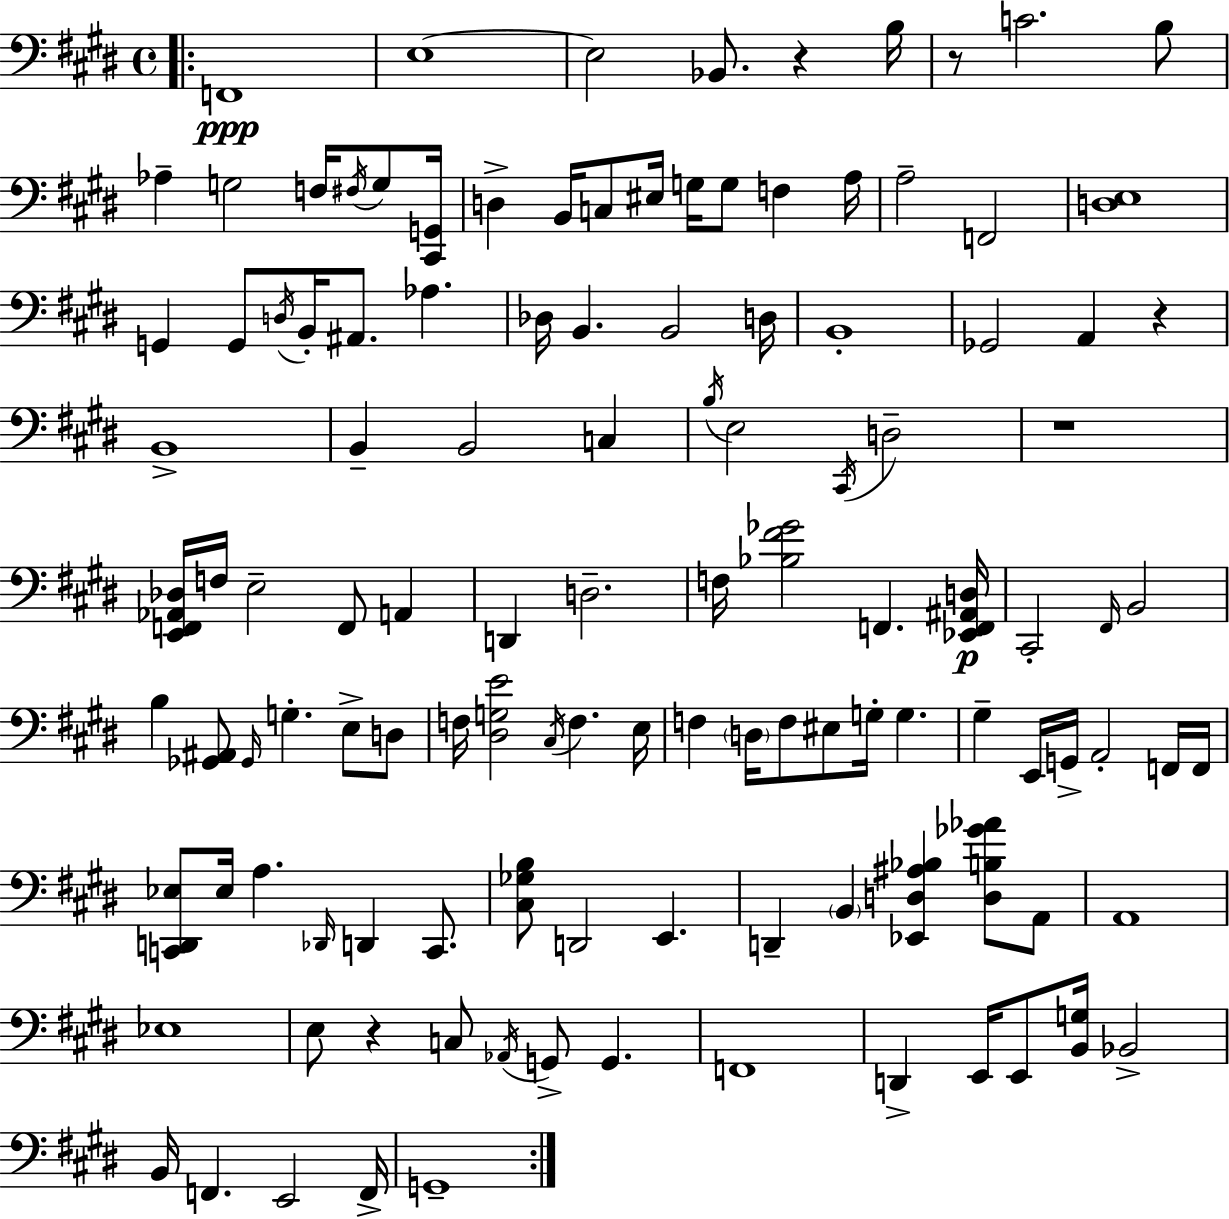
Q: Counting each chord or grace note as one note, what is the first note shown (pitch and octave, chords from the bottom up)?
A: F2